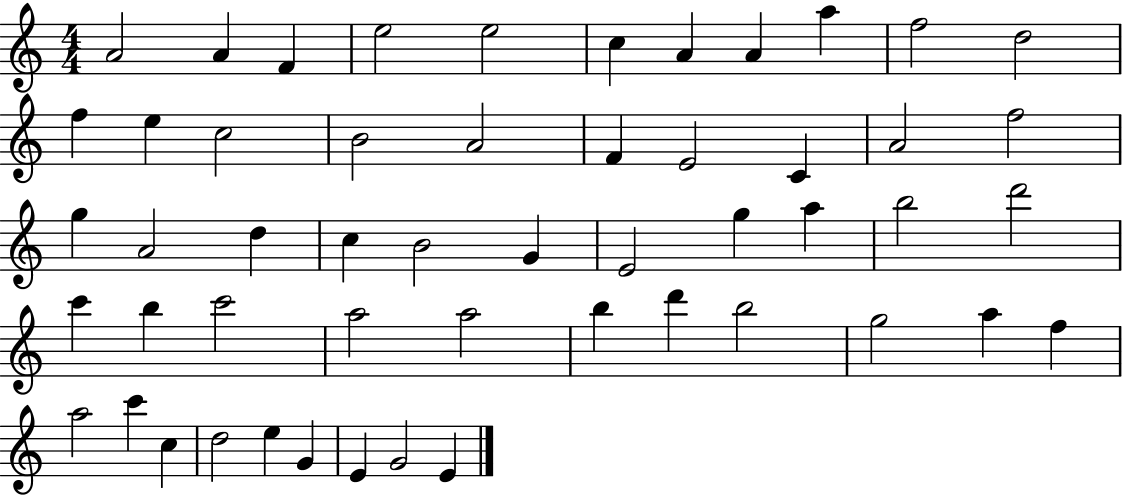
{
  \clef treble
  \numericTimeSignature
  \time 4/4
  \key c \major
  a'2 a'4 f'4 | e''2 e''2 | c''4 a'4 a'4 a''4 | f''2 d''2 | \break f''4 e''4 c''2 | b'2 a'2 | f'4 e'2 c'4 | a'2 f''2 | \break g''4 a'2 d''4 | c''4 b'2 g'4 | e'2 g''4 a''4 | b''2 d'''2 | \break c'''4 b''4 c'''2 | a''2 a''2 | b''4 d'''4 b''2 | g''2 a''4 f''4 | \break a''2 c'''4 c''4 | d''2 e''4 g'4 | e'4 g'2 e'4 | \bar "|."
}